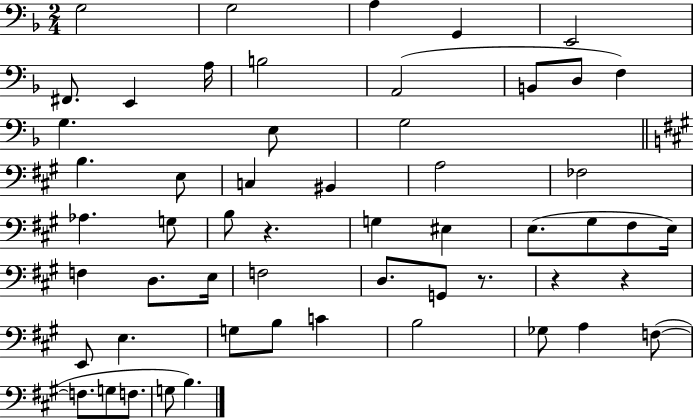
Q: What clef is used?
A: bass